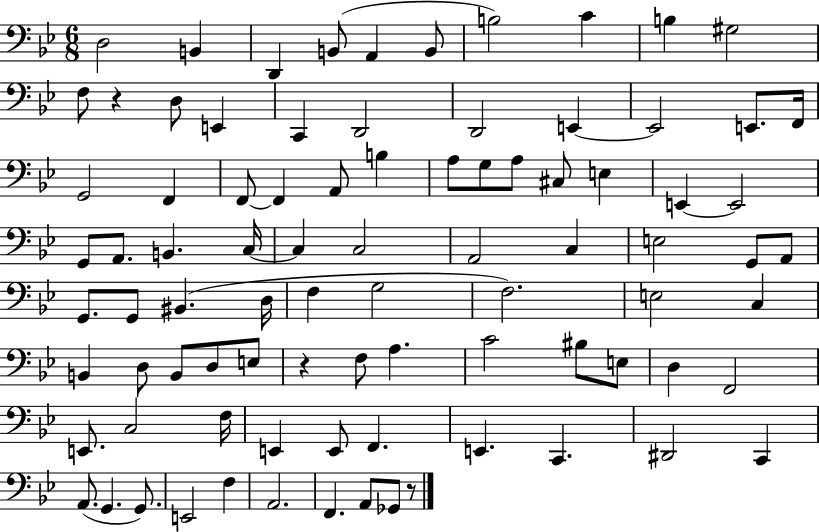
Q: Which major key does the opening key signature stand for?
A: Bb major